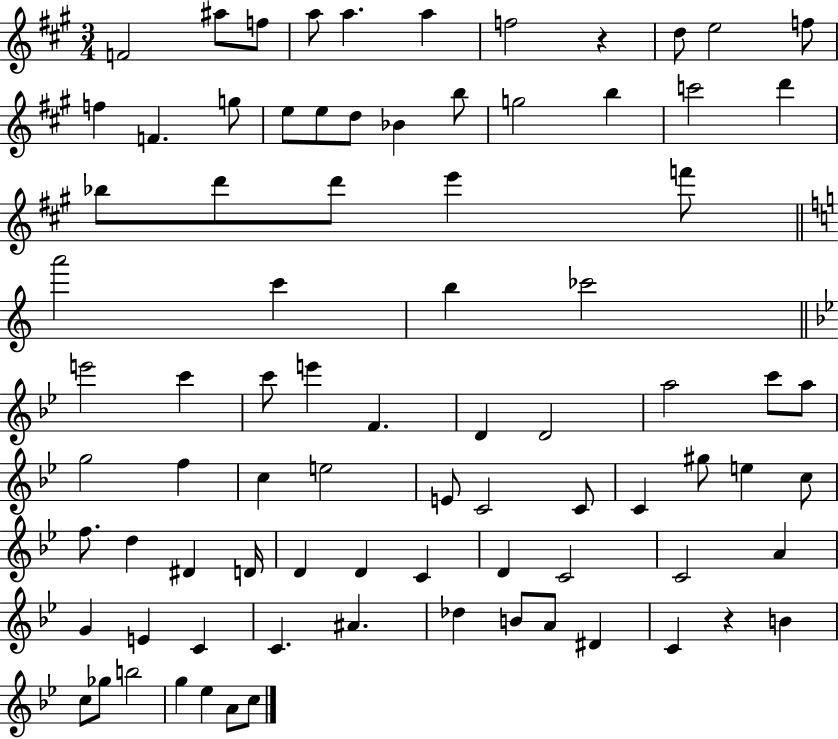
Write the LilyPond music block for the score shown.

{
  \clef treble
  \numericTimeSignature
  \time 3/4
  \key a \major
  f'2 ais''8 f''8 | a''8 a''4. a''4 | f''2 r4 | d''8 e''2 f''8 | \break f''4 f'4. g''8 | e''8 e''8 d''8 bes'4 b''8 | g''2 b''4 | c'''2 d'''4 | \break bes''8 d'''8 d'''8 e'''4 f'''8 | \bar "||" \break \key a \minor a'''2 c'''4 | b''4 ces'''2 | \bar "||" \break \key bes \major e'''2 c'''4 | c'''8 e'''4 f'4. | d'4 d'2 | a''2 c'''8 a''8 | \break g''2 f''4 | c''4 e''2 | e'8 c'2 c'8 | c'4 gis''8 e''4 c''8 | \break f''8. d''4 dis'4 d'16 | d'4 d'4 c'4 | d'4 c'2 | c'2 a'4 | \break g'4 e'4 c'4 | c'4. ais'4. | des''4 b'8 a'8 dis'4 | c'4 r4 b'4 | \break c''8 ges''8 b''2 | g''4 ees''4 a'8 c''8 | \bar "|."
}